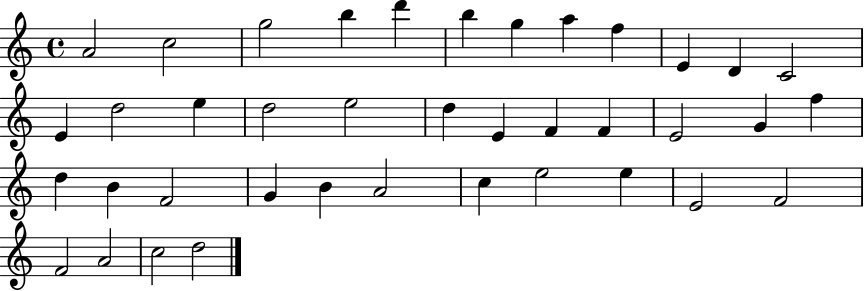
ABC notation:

X:1
T:
M:C
L:1/8
K:C
A4 c4 | g4 b2 d'2 | b2 g2 a2 f2 | E2 D2 C4 |
E2 d4 e2 | d4 e4 | d2 E2 F2 F2 | E4 G2 f2 |
d2 B2 F4 | G2 B2 A4 | c2 e4 e2 | E4 F4 |
F4 A4 | c4 d4 |]